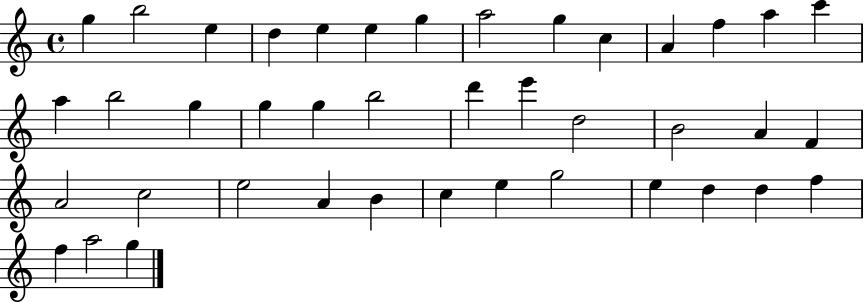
X:1
T:
M:C
L:1/8
K:C
g2 b4 e2 | d2 e2 e2 g2 | a4 g2 c2 | A2 f2 a2 c'2 |
a2 b4 g2 | g2 g2 b4 | d'2 e'2 d4 | B4 A2 F2 |
A4 c4 | e4 A2 B2 | c2 e2 g4 | e2 d2 d2 f2 |
f2 a4 g2 |]